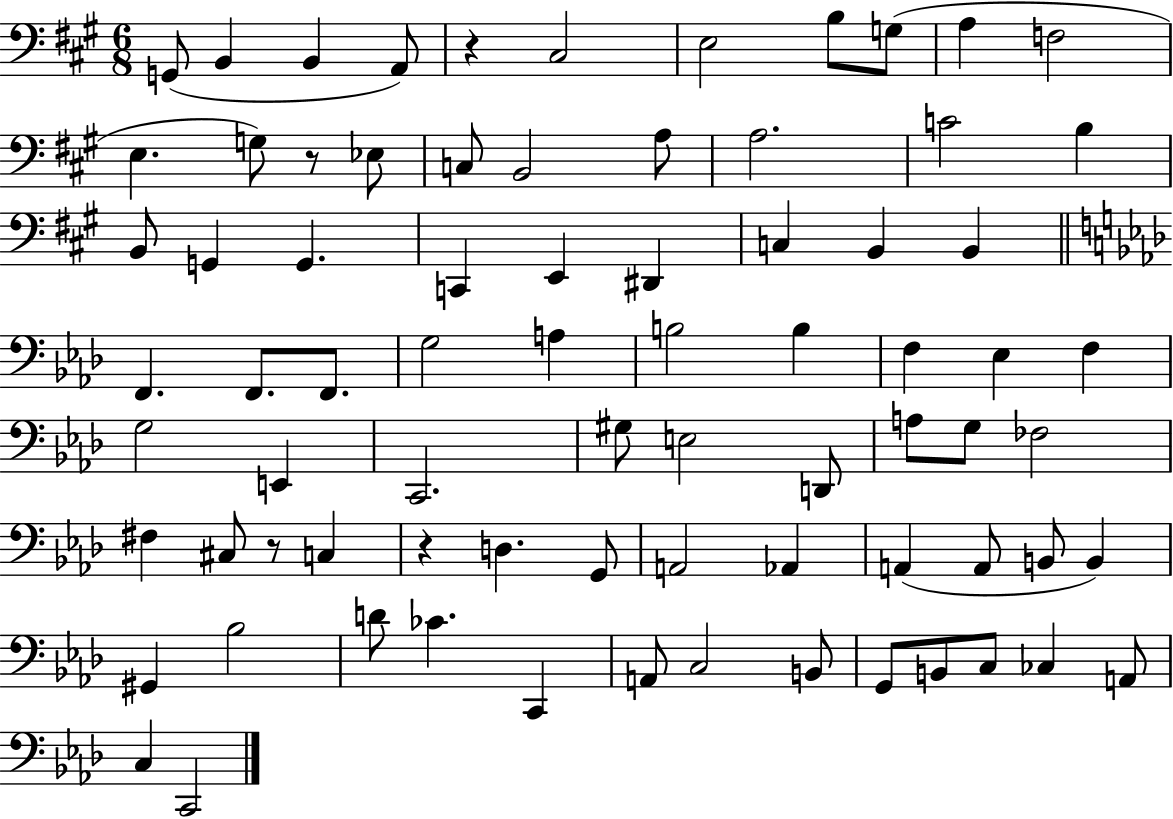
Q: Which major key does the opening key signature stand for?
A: A major